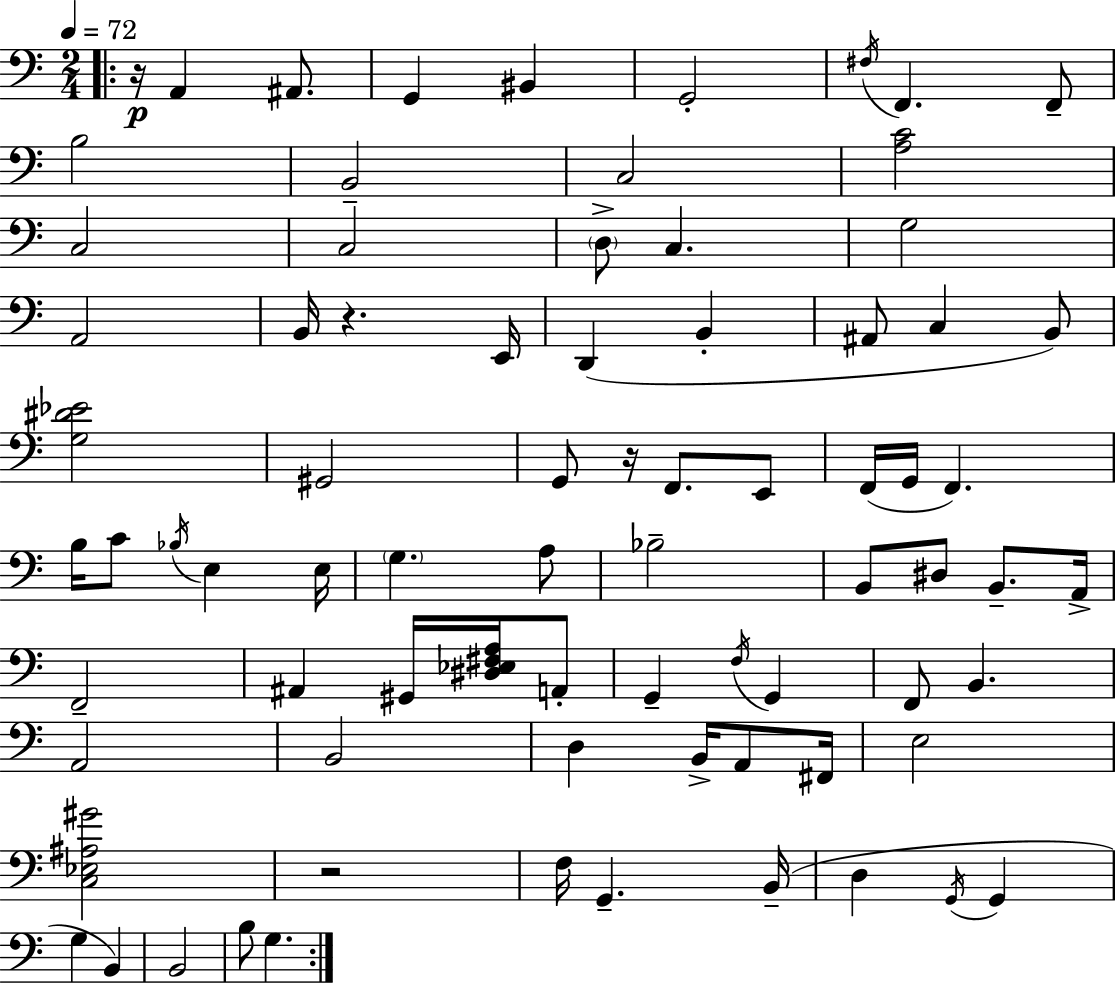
{
  \clef bass
  \numericTimeSignature
  \time 2/4
  \key c \major
  \tempo 4 = 72
  \repeat volta 2 { \bar ".|:" r16\p a,4 ais,8. | g,4 bis,4 | g,2-. | \acciaccatura { fis16 } f,4. f,8-- | \break b2 | b,2-- | c2 | <a c'>2 | \break c2 | c2 | \parenthesize d8-> c4. | g2 | \break a,2 | b,16 r4. e,16 | d,4( b,4-. | ais,8 c4 b,8) | \break <g dis' ees'>2 | gis,2 | g,8 r16 f,8. e,8 | f,16( g,16 f,4.) | \break b16 c'8 \acciaccatura { bes16 } e4 e16 | \parenthesize g4. a8 | bes2-- | b,8 dis8 b,8.-- a,16-> | \break f,2-- | ais,4 gis,16 <dis ees fis a>16 a,8-. | g,4-- \acciaccatura { f16 } g,4 | f,8 b,4. | \break a,2 | b,2 | d4 b,16-> a,8 fis,16 | e2 | \break <c ees ais gis'>2 | r2 | f16 g,4.-- b,16--( | d4 \acciaccatura { g,16 } g,4 | \break g4 b,4) | b,2 | b8 g4. | }
}